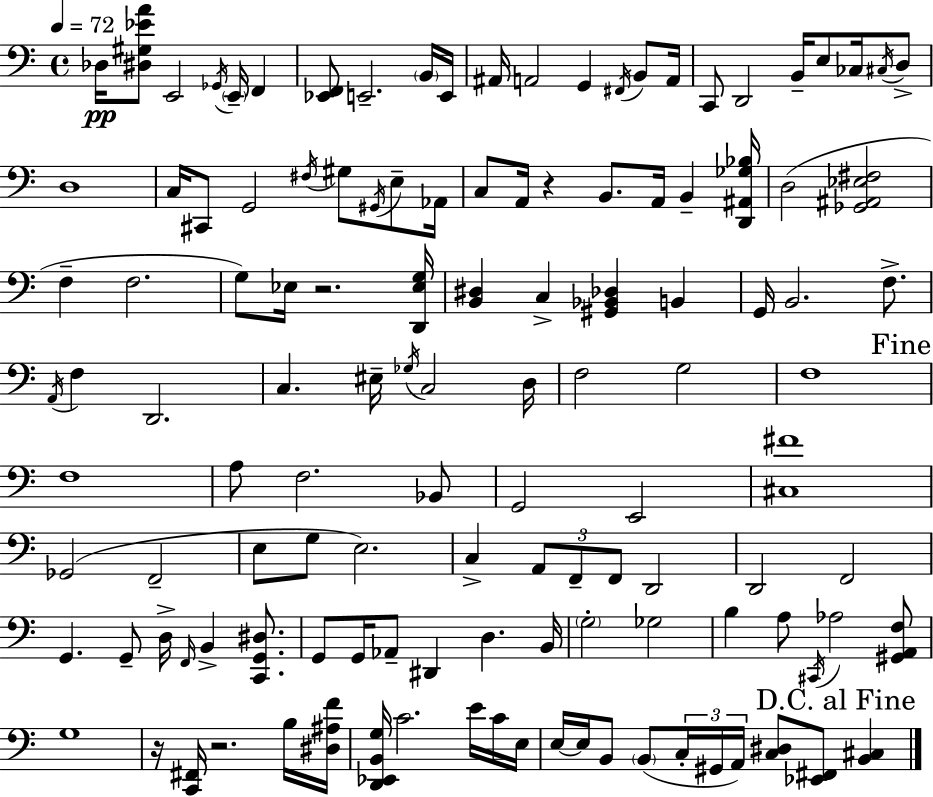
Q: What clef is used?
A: bass